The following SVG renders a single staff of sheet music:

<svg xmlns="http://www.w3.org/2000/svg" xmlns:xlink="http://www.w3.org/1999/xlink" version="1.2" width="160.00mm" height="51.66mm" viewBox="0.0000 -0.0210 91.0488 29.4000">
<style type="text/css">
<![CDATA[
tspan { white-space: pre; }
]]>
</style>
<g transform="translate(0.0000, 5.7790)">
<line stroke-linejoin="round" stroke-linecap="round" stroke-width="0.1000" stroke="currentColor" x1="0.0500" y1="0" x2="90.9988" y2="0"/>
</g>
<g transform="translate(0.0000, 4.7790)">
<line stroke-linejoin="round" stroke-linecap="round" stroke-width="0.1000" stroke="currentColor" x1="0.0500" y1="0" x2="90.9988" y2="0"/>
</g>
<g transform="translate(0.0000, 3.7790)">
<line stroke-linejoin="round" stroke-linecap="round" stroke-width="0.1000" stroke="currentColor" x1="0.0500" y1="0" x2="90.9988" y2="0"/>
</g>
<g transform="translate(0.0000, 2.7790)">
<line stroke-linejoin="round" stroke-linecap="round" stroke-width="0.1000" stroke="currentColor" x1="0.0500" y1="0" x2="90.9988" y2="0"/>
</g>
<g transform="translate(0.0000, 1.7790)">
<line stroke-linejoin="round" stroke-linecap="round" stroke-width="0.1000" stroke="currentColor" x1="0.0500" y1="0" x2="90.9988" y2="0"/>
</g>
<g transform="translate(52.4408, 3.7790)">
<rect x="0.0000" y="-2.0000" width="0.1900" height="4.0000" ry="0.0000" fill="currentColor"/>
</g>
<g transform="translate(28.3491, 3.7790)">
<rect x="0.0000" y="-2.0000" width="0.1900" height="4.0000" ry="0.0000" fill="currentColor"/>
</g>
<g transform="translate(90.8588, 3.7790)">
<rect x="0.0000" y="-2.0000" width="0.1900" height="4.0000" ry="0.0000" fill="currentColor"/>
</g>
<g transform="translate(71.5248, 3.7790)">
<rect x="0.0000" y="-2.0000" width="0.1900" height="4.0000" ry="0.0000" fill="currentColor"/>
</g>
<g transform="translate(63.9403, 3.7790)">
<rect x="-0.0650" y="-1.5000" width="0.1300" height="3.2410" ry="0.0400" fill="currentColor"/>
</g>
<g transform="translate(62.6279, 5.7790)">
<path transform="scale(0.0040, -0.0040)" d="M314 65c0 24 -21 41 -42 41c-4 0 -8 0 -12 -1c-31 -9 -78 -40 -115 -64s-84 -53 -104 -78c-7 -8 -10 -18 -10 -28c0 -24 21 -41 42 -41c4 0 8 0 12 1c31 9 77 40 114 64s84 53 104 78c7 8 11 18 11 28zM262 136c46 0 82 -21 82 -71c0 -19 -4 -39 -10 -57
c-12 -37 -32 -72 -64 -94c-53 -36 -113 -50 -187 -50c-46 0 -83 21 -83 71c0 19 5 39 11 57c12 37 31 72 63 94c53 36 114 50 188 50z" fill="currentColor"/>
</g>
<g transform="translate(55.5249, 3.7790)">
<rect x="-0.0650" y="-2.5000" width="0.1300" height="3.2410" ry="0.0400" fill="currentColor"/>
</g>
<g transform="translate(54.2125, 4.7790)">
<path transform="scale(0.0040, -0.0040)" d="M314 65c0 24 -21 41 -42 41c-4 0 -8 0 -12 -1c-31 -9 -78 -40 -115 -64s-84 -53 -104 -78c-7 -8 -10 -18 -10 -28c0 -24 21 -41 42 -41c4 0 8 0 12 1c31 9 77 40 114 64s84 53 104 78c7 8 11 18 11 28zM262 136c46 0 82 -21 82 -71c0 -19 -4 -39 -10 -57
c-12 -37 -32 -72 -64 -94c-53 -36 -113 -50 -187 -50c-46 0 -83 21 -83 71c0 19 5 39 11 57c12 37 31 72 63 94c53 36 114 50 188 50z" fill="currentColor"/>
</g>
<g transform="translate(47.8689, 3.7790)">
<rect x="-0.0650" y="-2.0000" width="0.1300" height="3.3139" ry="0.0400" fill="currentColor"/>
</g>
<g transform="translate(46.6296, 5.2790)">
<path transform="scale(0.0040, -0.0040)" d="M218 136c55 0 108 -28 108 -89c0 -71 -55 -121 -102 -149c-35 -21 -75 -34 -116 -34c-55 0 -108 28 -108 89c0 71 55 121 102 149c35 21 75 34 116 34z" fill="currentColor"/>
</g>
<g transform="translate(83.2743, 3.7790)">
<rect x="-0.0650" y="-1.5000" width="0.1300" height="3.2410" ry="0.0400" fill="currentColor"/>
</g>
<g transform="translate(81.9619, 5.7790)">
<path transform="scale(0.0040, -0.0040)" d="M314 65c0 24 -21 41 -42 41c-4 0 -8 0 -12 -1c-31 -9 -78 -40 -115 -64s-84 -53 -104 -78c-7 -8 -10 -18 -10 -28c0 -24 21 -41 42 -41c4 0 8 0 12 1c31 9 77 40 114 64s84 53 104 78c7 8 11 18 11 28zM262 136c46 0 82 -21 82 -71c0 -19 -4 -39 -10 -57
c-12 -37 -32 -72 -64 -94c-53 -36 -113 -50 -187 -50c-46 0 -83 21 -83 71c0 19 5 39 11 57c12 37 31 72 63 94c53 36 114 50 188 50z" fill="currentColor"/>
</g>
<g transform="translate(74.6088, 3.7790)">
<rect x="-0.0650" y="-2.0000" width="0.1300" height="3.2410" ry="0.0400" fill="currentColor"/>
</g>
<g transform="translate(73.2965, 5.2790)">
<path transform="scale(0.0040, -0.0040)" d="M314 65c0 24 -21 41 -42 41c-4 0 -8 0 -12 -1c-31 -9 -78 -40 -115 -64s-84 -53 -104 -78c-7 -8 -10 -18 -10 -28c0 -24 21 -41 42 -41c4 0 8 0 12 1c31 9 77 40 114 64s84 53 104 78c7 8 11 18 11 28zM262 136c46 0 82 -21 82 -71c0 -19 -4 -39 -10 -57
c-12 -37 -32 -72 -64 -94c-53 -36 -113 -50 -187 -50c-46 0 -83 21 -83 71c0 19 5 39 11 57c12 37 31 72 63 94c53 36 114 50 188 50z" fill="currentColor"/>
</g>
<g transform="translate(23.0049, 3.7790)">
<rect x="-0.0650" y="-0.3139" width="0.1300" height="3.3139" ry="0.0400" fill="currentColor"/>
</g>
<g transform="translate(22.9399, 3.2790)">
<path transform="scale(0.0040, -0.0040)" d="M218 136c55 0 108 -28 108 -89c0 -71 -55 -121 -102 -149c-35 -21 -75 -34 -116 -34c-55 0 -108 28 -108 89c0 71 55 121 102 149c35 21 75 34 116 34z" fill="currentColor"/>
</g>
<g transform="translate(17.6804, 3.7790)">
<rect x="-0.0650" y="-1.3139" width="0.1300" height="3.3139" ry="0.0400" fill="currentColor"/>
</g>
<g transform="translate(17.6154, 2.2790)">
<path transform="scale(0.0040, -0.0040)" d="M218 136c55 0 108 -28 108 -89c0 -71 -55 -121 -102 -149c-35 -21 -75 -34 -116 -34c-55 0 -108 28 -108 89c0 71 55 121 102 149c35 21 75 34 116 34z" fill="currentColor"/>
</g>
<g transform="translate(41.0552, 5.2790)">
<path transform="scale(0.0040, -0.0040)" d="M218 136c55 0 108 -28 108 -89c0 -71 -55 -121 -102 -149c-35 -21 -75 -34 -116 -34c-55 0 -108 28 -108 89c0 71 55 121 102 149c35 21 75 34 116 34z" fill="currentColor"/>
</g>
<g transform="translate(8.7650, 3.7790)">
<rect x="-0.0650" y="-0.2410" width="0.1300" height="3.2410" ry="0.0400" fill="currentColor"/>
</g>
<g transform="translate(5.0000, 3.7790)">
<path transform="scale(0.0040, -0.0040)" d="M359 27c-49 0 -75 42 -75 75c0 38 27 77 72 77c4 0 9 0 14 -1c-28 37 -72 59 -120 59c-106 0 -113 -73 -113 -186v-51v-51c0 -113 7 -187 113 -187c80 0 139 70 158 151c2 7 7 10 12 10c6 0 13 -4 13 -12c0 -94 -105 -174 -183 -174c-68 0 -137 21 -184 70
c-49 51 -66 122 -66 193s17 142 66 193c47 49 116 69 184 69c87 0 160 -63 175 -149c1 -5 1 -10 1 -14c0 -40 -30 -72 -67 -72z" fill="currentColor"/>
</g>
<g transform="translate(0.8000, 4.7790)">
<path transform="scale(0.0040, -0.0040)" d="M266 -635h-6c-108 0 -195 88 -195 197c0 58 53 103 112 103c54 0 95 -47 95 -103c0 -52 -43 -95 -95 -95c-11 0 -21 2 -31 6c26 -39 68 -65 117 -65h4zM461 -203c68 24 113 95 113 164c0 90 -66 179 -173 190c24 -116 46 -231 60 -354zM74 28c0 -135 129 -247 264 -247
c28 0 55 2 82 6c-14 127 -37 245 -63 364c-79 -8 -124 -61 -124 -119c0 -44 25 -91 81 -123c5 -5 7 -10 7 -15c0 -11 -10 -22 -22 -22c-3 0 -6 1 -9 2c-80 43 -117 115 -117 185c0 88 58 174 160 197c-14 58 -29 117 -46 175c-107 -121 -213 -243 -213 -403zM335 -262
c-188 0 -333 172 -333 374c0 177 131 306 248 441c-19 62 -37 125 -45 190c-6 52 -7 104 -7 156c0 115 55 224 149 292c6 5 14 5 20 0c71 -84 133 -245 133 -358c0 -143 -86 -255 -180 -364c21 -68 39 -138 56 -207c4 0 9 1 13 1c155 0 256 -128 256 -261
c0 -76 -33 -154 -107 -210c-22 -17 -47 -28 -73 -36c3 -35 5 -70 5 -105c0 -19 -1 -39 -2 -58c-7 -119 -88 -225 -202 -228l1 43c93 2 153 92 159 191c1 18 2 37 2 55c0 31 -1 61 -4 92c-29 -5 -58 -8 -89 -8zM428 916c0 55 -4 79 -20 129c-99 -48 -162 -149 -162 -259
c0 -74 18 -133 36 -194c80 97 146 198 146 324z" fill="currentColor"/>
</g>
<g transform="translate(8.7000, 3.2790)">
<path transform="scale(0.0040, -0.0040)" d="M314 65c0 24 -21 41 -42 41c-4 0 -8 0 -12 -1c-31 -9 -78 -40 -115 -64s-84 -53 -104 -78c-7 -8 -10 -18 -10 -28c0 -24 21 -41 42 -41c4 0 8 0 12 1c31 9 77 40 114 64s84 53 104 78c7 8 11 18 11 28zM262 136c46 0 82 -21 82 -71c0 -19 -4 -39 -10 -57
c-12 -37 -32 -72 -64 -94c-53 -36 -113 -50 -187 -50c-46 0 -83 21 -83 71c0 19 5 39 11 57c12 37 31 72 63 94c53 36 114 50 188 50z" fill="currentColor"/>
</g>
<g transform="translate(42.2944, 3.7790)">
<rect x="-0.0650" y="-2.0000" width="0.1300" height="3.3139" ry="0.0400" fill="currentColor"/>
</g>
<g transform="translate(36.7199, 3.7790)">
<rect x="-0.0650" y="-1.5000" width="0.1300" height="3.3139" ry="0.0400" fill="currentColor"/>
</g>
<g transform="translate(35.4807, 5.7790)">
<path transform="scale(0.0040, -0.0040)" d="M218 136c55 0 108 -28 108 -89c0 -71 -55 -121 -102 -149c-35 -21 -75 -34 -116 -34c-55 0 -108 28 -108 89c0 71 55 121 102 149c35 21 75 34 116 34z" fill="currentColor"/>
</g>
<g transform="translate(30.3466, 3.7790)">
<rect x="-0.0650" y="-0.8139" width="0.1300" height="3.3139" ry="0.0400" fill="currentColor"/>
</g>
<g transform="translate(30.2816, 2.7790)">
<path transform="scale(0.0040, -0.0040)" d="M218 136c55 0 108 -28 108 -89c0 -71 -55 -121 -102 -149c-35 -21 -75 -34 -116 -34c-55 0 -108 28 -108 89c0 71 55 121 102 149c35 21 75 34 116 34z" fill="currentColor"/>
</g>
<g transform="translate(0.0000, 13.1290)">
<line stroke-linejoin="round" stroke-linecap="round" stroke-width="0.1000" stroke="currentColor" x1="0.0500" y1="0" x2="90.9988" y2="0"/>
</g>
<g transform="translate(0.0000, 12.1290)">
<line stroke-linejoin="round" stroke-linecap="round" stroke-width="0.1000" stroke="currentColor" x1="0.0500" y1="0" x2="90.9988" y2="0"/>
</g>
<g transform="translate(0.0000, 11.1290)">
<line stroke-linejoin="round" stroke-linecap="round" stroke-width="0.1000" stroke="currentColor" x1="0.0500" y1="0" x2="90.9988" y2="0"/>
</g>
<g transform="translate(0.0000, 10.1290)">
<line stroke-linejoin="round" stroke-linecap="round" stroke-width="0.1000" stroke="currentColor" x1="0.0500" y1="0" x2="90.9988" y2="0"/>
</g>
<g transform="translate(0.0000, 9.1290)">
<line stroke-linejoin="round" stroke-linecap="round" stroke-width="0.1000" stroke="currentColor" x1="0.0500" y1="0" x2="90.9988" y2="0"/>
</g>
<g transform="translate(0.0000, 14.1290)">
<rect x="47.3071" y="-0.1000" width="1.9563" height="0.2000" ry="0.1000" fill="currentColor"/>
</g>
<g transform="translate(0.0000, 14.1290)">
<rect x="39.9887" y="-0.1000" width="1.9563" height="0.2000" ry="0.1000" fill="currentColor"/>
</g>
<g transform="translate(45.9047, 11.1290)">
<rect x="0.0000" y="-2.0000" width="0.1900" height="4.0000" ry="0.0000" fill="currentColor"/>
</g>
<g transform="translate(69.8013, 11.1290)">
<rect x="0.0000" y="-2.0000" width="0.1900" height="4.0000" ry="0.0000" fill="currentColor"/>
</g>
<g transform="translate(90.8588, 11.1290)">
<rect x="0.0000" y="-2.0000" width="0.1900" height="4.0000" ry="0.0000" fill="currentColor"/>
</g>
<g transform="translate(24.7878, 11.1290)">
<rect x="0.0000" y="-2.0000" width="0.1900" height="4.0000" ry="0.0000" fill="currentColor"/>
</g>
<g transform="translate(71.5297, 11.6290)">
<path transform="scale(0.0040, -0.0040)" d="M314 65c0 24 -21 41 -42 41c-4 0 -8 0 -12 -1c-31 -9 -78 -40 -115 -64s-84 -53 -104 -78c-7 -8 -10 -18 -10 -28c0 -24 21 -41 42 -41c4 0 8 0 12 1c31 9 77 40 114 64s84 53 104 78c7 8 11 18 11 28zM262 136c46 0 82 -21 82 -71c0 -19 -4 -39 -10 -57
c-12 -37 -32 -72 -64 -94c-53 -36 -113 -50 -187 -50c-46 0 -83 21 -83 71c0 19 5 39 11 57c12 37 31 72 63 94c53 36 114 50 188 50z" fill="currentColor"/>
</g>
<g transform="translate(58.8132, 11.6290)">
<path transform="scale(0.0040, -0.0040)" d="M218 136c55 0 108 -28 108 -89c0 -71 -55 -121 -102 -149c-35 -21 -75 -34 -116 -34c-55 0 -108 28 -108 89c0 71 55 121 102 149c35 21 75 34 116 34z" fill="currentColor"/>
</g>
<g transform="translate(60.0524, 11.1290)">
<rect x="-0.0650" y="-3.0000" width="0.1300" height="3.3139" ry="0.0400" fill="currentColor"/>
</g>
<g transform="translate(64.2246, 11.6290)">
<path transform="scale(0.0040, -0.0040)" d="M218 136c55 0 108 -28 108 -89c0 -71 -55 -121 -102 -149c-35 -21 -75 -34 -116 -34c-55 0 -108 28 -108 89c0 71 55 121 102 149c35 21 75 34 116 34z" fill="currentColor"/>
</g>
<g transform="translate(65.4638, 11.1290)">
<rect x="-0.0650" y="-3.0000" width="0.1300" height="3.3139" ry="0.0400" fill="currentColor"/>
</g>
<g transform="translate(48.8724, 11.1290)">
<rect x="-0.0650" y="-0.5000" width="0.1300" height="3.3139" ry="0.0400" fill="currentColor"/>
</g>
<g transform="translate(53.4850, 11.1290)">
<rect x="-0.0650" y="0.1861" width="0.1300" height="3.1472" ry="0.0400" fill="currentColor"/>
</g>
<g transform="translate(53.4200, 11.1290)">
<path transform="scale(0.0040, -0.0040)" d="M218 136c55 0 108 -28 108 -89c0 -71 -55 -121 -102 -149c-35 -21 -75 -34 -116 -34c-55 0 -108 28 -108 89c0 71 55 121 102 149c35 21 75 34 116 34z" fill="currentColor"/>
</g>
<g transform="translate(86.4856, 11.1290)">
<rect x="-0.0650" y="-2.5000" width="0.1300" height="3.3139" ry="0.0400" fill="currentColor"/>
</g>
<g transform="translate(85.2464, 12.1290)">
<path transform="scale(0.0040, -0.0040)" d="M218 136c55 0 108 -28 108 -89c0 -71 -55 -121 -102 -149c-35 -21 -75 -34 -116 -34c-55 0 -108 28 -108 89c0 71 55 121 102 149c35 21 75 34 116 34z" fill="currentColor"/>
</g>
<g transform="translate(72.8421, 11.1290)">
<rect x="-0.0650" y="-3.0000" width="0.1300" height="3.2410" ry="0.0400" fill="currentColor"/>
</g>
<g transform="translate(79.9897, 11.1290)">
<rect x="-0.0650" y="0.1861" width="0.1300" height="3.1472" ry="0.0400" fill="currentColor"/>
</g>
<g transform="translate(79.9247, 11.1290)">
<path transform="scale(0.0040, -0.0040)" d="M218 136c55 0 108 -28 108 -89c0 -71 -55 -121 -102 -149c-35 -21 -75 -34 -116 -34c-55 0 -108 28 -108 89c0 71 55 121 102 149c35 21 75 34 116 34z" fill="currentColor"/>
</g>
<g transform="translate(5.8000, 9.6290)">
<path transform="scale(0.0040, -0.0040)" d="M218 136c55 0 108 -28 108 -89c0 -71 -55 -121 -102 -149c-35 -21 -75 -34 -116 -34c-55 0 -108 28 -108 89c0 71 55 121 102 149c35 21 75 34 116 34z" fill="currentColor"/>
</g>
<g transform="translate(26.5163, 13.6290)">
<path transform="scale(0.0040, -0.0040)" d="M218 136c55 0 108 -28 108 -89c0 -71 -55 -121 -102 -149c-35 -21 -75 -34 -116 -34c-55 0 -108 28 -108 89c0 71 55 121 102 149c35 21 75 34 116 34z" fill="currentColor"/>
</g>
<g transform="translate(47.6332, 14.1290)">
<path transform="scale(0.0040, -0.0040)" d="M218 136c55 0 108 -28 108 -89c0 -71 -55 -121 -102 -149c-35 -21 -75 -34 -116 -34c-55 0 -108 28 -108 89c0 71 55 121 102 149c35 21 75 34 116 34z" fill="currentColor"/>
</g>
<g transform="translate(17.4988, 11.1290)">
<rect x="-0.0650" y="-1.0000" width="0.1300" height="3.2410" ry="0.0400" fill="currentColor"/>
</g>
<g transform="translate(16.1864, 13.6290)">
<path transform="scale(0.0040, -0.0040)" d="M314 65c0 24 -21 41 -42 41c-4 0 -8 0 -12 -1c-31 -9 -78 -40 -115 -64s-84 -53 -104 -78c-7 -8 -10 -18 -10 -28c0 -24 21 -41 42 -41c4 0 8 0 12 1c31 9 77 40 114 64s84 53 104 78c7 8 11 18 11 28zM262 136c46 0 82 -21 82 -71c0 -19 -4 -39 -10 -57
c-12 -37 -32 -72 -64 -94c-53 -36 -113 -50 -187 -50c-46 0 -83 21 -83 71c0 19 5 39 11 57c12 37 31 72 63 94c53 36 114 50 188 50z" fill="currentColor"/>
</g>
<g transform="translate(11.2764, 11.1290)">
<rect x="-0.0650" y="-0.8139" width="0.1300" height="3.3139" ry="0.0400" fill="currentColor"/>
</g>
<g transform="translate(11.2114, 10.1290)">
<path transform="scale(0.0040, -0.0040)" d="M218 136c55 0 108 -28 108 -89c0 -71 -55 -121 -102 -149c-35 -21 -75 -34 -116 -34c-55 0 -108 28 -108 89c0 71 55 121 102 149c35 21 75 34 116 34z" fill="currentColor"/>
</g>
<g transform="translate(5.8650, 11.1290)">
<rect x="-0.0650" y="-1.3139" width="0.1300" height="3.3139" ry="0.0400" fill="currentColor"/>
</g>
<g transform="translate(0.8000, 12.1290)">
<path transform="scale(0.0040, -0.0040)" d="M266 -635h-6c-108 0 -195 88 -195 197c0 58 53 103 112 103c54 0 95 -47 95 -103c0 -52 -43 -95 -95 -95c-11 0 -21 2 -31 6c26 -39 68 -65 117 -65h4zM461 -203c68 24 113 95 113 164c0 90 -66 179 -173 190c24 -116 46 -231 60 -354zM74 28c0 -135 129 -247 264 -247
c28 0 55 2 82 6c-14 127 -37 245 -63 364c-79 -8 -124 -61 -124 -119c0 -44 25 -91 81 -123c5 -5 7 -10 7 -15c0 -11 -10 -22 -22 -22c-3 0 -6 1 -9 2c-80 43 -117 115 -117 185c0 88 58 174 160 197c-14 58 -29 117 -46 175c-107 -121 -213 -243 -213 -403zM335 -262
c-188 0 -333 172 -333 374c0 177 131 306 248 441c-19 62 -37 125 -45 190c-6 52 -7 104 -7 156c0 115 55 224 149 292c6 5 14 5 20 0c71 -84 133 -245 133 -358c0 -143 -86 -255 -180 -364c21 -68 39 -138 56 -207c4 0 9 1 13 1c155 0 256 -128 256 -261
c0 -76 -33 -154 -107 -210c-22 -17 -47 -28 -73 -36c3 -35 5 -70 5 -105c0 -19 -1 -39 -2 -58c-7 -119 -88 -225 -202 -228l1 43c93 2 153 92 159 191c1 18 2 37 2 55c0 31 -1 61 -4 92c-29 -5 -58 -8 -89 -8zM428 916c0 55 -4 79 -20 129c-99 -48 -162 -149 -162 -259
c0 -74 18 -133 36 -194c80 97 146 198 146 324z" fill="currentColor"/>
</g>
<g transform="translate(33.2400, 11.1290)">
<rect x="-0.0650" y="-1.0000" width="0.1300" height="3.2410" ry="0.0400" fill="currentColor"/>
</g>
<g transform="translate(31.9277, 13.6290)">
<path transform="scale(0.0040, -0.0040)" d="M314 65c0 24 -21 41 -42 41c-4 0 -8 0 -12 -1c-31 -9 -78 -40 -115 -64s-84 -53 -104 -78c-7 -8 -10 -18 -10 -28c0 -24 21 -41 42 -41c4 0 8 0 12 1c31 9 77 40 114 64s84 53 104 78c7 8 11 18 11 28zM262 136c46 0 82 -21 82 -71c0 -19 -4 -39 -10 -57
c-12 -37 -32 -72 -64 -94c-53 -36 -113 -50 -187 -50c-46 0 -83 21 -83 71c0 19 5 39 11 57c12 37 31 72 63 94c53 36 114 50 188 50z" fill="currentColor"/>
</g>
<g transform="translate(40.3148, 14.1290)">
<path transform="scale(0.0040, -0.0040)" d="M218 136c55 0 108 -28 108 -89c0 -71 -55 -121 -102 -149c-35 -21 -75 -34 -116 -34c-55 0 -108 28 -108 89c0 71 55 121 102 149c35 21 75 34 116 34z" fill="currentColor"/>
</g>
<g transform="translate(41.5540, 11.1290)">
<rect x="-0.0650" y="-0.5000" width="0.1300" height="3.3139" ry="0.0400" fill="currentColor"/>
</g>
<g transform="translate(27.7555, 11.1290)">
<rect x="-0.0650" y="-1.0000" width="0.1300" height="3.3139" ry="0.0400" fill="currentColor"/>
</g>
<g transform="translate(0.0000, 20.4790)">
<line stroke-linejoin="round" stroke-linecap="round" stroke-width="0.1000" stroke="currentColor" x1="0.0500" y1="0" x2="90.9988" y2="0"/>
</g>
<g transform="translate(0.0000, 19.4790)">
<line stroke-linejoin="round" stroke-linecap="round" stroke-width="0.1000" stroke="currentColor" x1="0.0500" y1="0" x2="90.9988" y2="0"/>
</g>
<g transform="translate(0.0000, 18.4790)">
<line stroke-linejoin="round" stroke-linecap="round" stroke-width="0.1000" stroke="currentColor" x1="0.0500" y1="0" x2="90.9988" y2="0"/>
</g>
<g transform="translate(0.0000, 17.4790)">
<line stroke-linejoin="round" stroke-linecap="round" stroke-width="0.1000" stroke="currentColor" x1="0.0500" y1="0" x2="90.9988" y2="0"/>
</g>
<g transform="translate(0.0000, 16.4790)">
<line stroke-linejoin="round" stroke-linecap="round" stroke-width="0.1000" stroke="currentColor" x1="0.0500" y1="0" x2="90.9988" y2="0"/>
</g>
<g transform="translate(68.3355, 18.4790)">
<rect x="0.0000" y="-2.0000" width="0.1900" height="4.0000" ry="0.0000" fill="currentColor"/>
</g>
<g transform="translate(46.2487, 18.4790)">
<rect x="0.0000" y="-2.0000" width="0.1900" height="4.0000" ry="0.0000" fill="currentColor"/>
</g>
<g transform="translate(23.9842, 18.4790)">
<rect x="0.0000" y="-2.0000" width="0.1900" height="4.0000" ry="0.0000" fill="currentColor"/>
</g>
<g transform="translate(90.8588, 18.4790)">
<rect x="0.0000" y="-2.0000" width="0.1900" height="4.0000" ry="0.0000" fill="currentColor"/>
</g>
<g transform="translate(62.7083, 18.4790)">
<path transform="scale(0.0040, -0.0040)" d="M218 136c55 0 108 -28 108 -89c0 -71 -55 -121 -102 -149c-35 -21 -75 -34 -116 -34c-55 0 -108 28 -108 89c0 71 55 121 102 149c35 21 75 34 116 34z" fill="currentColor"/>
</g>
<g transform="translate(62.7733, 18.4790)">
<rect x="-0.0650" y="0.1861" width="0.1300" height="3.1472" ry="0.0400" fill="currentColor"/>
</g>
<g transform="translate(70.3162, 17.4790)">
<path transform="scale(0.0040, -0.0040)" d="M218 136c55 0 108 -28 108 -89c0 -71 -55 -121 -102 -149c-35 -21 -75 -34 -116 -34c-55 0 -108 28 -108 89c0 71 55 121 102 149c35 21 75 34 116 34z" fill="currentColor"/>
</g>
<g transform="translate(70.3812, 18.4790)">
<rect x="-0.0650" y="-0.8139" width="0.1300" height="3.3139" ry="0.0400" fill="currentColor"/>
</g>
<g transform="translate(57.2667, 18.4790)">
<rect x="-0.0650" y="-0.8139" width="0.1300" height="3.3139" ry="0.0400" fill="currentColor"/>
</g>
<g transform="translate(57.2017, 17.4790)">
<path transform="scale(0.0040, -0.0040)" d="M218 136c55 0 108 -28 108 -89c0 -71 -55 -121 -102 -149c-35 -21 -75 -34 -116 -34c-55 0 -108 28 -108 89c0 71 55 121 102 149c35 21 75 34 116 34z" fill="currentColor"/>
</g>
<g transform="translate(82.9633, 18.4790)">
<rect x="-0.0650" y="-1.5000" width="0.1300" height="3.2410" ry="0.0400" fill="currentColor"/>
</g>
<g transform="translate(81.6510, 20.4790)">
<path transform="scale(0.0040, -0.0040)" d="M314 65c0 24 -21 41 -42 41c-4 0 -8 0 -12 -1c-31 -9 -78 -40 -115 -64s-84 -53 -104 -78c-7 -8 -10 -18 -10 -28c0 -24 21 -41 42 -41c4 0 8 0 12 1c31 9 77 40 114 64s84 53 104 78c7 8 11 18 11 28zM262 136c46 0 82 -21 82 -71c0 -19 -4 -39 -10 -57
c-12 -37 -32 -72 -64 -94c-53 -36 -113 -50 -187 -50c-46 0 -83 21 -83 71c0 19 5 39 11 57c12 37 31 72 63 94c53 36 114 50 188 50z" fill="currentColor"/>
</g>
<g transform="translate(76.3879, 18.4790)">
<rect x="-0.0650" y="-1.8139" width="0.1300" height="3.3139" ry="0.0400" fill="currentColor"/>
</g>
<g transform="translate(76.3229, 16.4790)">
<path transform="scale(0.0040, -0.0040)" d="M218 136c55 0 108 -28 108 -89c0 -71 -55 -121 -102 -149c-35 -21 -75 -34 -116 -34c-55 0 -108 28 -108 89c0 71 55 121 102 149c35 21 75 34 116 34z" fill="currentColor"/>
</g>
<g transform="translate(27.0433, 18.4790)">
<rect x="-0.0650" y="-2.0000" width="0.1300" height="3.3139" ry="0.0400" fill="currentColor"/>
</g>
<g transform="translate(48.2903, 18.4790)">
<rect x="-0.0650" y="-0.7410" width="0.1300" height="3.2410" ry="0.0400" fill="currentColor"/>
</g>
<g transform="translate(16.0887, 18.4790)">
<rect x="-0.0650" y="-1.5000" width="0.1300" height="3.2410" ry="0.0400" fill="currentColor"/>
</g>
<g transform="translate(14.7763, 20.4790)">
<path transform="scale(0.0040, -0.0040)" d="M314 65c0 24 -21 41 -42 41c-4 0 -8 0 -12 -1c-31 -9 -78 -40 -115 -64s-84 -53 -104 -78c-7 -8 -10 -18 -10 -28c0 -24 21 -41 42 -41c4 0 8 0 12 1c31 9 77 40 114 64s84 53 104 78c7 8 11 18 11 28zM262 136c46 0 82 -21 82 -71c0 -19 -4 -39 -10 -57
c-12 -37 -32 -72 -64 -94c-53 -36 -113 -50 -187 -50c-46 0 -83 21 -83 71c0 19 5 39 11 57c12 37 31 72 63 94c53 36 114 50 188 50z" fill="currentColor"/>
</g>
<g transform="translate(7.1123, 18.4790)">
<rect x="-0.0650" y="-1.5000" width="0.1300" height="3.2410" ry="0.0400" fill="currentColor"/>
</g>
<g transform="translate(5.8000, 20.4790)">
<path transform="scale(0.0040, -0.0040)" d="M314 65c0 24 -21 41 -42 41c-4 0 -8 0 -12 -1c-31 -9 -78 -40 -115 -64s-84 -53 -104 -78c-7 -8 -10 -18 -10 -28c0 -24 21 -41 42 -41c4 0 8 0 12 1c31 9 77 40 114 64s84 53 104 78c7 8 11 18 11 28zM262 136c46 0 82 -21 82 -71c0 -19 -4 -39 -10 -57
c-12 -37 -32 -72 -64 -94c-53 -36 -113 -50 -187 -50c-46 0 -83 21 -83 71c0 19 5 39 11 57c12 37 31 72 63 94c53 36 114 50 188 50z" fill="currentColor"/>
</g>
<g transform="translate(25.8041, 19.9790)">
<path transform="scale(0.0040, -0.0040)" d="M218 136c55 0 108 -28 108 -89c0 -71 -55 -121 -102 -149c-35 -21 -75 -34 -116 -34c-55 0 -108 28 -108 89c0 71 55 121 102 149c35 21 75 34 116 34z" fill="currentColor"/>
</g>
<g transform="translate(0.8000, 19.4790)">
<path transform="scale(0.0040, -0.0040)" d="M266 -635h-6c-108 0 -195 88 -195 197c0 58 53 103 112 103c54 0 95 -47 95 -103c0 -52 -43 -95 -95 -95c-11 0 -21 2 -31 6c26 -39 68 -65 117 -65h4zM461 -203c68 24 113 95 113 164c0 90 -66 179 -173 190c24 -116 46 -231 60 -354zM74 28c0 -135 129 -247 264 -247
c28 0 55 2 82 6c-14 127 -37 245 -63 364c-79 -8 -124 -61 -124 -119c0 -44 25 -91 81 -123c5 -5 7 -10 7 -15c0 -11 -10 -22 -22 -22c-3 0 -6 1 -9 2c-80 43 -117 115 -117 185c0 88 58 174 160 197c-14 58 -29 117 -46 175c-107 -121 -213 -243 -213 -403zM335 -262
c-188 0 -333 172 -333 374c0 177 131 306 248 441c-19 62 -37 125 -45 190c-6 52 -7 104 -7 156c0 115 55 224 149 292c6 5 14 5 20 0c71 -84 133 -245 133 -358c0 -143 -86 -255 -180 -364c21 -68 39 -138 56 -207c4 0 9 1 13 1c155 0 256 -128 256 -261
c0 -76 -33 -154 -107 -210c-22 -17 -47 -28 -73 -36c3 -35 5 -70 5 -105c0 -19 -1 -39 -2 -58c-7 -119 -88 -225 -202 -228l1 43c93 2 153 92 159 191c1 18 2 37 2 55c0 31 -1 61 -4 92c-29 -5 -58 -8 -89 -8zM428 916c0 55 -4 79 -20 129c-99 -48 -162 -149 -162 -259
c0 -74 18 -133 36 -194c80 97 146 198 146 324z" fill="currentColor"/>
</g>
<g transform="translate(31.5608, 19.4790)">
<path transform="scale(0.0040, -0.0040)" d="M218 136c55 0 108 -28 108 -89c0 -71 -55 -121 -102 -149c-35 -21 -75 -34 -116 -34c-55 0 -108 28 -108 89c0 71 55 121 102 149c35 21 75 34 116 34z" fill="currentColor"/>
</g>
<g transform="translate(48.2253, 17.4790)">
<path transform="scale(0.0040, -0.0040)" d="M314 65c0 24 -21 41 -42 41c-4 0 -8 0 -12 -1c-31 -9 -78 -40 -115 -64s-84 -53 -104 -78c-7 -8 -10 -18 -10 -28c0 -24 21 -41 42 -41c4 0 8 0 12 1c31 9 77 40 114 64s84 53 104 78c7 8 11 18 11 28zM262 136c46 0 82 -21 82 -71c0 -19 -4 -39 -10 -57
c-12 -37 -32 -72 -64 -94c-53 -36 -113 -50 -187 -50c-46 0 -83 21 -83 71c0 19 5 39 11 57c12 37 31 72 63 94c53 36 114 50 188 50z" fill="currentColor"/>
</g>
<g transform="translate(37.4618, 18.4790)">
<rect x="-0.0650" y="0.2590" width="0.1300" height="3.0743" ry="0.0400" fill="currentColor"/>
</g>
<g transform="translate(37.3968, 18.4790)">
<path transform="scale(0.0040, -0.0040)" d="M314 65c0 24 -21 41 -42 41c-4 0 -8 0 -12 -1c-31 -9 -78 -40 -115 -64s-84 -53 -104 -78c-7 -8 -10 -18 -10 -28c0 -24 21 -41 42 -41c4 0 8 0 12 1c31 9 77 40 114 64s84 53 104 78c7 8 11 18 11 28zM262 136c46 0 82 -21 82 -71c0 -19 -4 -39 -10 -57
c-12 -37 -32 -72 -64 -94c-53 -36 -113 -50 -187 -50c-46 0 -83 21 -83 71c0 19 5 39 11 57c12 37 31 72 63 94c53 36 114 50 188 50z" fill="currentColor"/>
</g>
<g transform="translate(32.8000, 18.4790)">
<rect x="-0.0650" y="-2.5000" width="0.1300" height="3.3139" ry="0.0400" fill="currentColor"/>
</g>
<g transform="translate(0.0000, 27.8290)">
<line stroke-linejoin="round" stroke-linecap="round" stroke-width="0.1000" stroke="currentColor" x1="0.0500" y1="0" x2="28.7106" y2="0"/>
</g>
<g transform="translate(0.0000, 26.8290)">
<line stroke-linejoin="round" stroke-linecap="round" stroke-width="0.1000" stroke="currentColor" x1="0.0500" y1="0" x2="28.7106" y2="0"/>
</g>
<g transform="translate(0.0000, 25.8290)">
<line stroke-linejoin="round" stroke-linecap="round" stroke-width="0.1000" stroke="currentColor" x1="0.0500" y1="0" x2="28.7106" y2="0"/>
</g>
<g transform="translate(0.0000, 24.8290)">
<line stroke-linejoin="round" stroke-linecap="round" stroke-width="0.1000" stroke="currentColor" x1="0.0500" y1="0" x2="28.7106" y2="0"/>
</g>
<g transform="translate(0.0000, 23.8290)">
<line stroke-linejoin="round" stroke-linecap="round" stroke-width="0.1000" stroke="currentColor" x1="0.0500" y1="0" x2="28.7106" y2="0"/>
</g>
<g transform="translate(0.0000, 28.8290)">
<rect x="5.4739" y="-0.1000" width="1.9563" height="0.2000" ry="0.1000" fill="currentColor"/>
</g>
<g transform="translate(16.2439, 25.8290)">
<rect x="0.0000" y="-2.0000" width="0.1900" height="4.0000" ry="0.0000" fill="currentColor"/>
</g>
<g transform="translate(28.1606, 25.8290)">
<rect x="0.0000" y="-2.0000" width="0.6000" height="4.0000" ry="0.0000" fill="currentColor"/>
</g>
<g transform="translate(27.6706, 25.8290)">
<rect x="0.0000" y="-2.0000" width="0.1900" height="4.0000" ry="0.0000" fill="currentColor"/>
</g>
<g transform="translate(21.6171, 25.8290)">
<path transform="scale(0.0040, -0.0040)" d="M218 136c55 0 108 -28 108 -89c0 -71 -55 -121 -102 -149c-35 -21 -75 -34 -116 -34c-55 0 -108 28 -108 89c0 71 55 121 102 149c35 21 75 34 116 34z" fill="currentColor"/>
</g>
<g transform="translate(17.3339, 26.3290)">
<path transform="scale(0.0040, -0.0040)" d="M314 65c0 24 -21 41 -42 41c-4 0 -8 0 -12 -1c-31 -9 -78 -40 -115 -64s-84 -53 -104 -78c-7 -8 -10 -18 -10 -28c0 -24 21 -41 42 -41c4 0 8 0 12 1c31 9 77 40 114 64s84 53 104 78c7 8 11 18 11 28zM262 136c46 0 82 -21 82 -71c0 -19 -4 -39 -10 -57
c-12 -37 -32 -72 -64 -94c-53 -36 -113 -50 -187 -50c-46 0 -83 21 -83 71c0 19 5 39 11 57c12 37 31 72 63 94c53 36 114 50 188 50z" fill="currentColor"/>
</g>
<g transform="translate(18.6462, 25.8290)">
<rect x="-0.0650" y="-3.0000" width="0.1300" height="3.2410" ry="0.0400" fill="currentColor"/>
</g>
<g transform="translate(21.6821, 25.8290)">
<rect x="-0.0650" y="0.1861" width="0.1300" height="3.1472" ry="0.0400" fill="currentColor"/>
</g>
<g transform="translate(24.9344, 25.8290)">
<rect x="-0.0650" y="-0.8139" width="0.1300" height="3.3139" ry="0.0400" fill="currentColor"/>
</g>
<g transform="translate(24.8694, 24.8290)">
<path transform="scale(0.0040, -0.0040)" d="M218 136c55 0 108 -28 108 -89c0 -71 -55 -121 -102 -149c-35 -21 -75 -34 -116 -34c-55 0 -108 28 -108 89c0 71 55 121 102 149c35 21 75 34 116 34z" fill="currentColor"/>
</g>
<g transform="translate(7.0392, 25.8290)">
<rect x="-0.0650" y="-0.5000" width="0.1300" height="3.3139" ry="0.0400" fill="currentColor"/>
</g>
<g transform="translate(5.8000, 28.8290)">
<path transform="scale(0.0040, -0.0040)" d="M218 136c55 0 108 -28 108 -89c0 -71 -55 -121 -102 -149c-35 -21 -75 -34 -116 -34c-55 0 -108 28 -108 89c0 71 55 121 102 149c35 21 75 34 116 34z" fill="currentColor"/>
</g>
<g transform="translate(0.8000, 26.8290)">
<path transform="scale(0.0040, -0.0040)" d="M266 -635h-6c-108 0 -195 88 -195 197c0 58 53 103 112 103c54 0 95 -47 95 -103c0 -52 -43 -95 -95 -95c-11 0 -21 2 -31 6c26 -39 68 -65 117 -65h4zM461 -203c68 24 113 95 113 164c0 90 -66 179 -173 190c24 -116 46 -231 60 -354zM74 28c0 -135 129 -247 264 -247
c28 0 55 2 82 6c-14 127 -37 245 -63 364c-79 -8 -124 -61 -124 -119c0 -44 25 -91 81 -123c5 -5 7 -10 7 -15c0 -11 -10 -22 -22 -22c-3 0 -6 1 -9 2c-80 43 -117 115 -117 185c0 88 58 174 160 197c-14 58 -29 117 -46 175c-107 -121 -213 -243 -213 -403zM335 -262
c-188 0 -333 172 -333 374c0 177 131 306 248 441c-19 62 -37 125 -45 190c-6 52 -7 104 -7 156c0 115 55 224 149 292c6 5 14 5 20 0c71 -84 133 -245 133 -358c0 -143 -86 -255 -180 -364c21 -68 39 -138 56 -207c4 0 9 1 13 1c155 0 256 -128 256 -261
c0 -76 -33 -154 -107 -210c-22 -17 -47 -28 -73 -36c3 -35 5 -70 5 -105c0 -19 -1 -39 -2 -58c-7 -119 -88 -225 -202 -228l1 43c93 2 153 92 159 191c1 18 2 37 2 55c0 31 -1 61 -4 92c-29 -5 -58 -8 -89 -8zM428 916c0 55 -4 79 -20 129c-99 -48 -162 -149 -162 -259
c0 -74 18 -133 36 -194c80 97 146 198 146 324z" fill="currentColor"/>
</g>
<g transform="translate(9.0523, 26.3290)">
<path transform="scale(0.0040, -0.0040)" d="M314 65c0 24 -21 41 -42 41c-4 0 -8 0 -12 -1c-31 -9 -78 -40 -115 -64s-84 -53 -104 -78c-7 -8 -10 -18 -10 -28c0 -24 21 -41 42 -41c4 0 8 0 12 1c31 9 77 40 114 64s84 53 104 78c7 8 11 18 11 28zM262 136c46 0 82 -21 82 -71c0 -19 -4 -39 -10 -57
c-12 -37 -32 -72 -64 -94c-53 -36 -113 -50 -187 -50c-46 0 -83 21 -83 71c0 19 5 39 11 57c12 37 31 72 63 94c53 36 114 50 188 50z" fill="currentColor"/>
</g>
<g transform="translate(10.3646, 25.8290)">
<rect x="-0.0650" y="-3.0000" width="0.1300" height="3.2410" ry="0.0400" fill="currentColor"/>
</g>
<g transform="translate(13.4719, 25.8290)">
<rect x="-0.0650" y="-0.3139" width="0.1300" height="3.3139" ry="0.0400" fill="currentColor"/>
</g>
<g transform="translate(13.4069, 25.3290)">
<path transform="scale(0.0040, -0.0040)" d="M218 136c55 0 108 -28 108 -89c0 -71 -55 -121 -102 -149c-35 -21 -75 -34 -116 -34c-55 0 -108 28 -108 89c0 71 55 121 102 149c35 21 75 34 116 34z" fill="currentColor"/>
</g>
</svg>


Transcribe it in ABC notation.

X:1
T:
M:C
L:1/8
K:C
c4 e2 c2 | d2 E2 F2 F2 | G4 E4 | F4 E4 |
e2 d2 D4 | D2 D4 C2 | C2 B2 A2 A2 | A4 B2 G2 |
E4 E4 | F2 G2 B4 | d4 d2 B2 | d2 f2 E4 |
C2 A4 c2 | A4 B2 d2 |]